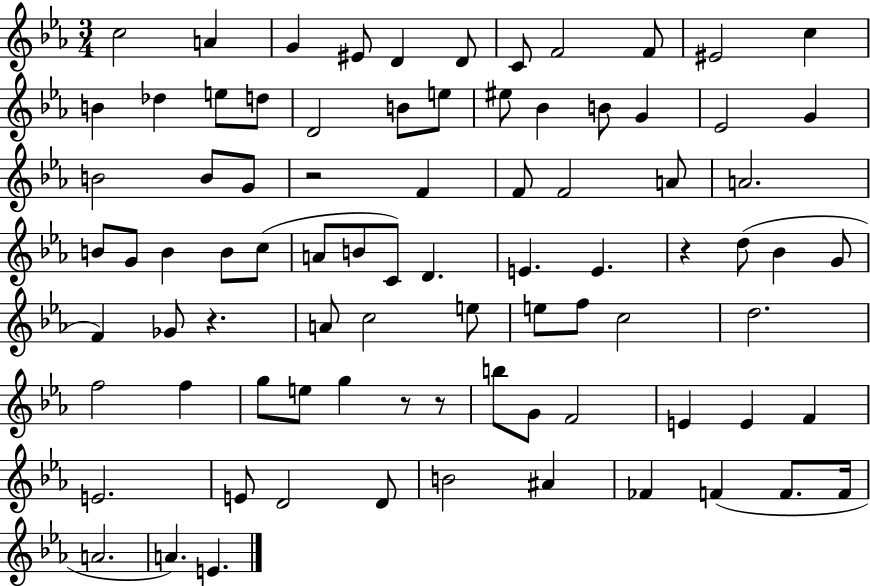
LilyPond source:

{
  \clef treble
  \numericTimeSignature
  \time 3/4
  \key ees \major
  c''2 a'4 | g'4 eis'8 d'4 d'8 | c'8 f'2 f'8 | eis'2 c''4 | \break b'4 des''4 e''8 d''8 | d'2 b'8 e''8 | eis''8 bes'4 b'8 g'4 | ees'2 g'4 | \break b'2 b'8 g'8 | r2 f'4 | f'8 f'2 a'8 | a'2. | \break b'8 g'8 b'4 b'8 c''8( | a'8 b'8 c'8) d'4. | e'4. e'4. | r4 d''8( bes'4 g'8 | \break f'4) ges'8 r4. | a'8 c''2 e''8 | e''8 f''8 c''2 | d''2. | \break f''2 f''4 | g''8 e''8 g''4 r8 r8 | b''8 g'8 f'2 | e'4 e'4 f'4 | \break e'2. | e'8 d'2 d'8 | b'2 ais'4 | fes'4 f'4( f'8. f'16 | \break a'2. | a'4.) e'4. | \bar "|."
}